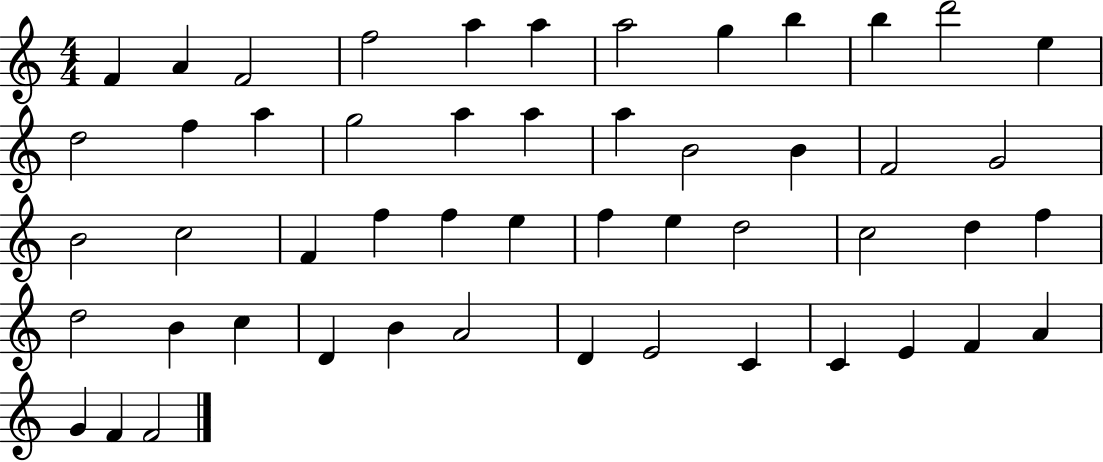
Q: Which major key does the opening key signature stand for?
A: C major